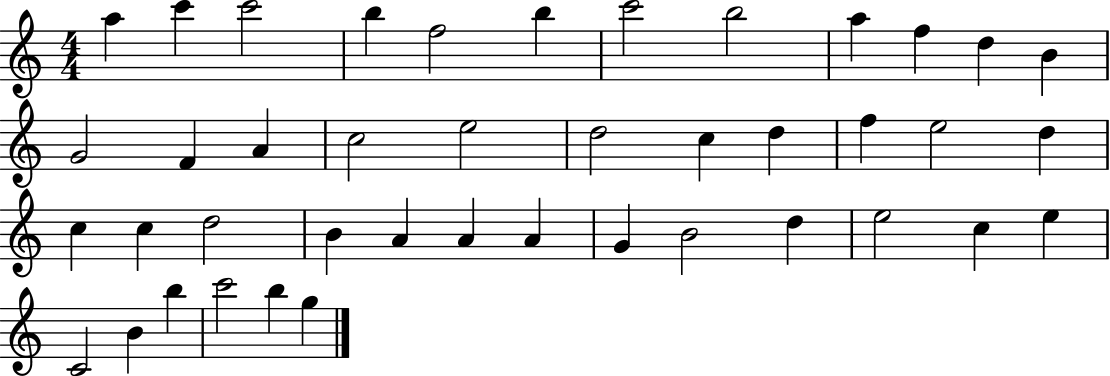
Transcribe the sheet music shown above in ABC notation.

X:1
T:
M:4/4
L:1/8
K:C
a2 c'2 c'4 | b2 f4 b2 | c'4 b4 | a2 f2 d2 B2 |
G4 F2 A2 | c4 e4 | d4 c2 d2 | f2 e4 d2 |
c2 c2 d4 | B2 A2 A2 A2 | G2 B4 d2 | e4 c2 e2 |
C4 B2 b2 | c'4 b2 g2 |]